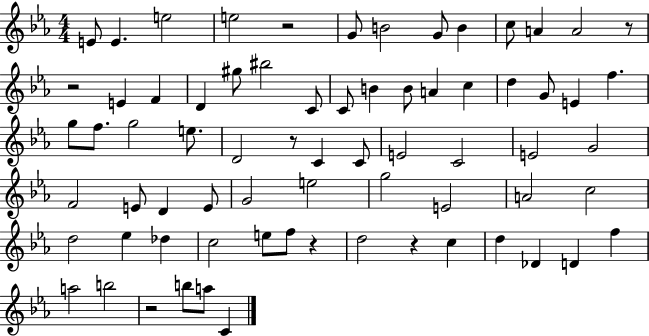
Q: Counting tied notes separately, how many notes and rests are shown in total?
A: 71